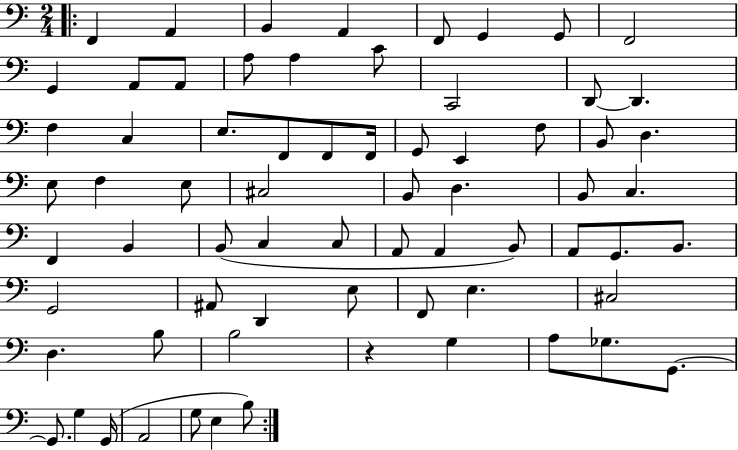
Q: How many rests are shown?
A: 1